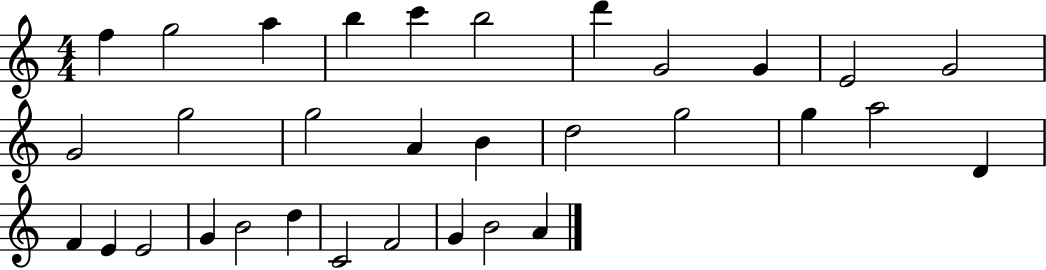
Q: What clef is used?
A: treble